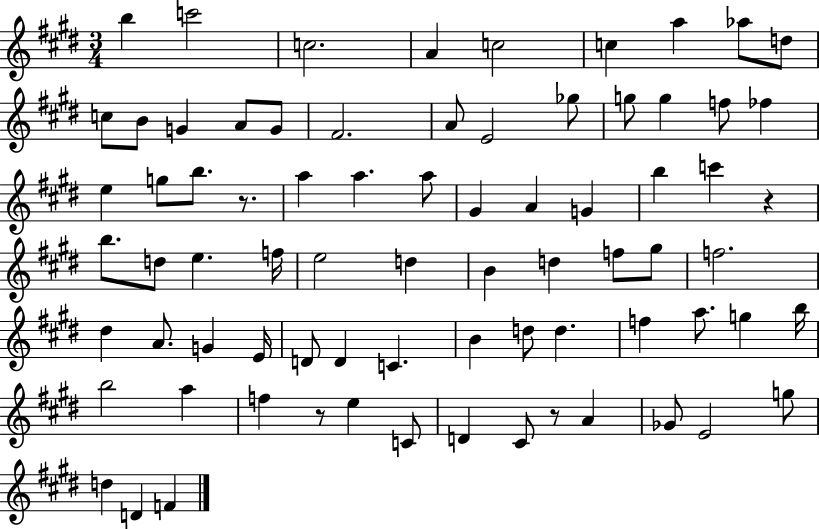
{
  \clef treble
  \numericTimeSignature
  \time 3/4
  \key e \major
  b''4 c'''2 | c''2. | a'4 c''2 | c''4 a''4 aes''8 d''8 | \break c''8 b'8 g'4 a'8 g'8 | fis'2. | a'8 e'2 ges''8 | g''8 g''4 f''8 fes''4 | \break e''4 g''8 b''8. r8. | a''4 a''4. a''8 | gis'4 a'4 g'4 | b''4 c'''4 r4 | \break b''8. d''8 e''4. f''16 | e''2 d''4 | b'4 d''4 f''8 gis''8 | f''2. | \break dis''4 a'8. g'4 e'16 | d'8 d'4 c'4. | b'4 d''8 d''4. | f''4 a''8. g''4 b''16 | \break b''2 a''4 | f''4 r8 e''4 c'8 | d'4 cis'8 r8 a'4 | ges'8 e'2 g''8 | \break d''4 d'4 f'4 | \bar "|."
}